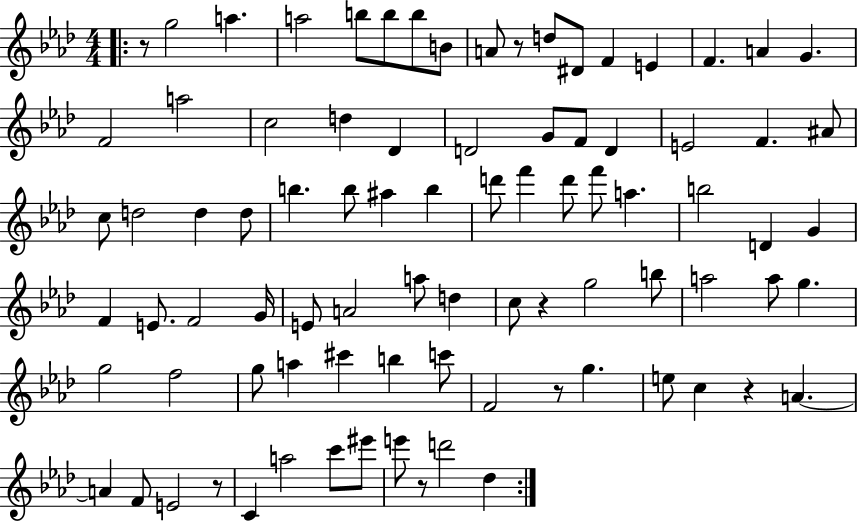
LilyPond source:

{
  \clef treble
  \numericTimeSignature
  \time 4/4
  \key aes \major
  \repeat volta 2 { \bar ".|:" r8 g''2 a''4. | a''2 b''8 b''8 b''8 b'8 | a'8 r8 d''8 dis'8 f'4 e'4 | f'4. a'4 g'4. | \break f'2 a''2 | c''2 d''4 des'4 | d'2 g'8 f'8 d'4 | e'2 f'4. ais'8 | \break c''8 d''2 d''4 d''8 | b''4. b''8 ais''4 b''4 | d'''8 f'''4 d'''8 f'''8 a''4. | b''2 d'4 g'4 | \break f'4 e'8. f'2 g'16 | e'8 a'2 a''8 d''4 | c''8 r4 g''2 b''8 | a''2 a''8 g''4. | \break g''2 f''2 | g''8 a''4 cis'''4 b''4 c'''8 | f'2 r8 g''4. | e''8 c''4 r4 a'4.~ | \break a'4 f'8 e'2 r8 | c'4 a''2 c'''8 eis'''8 | e'''8 r8 d'''2 des''4 | }
}